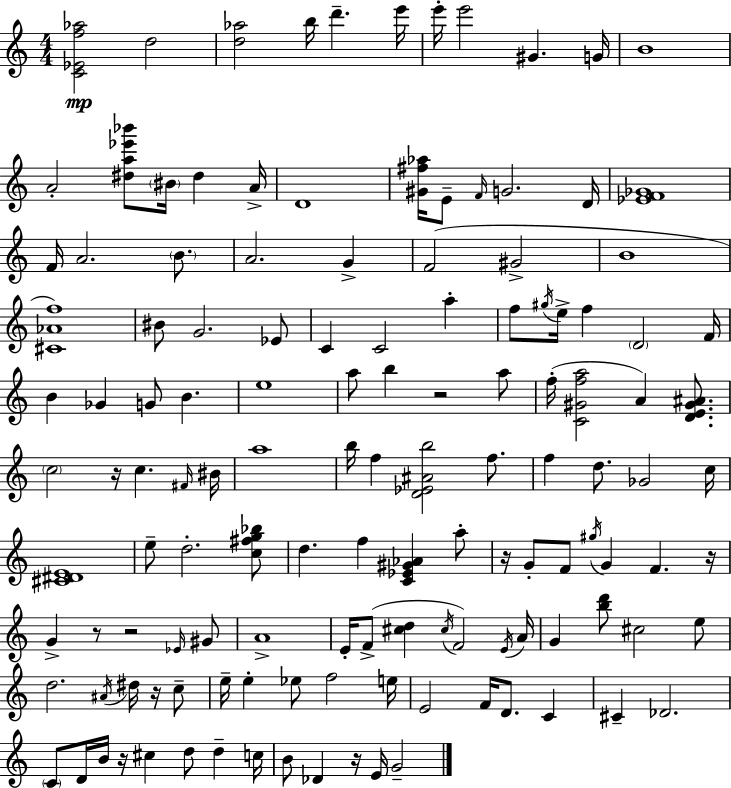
{
  \clef treble
  \numericTimeSignature
  \time 4/4
  \key c \major
  <c' ees' f'' aes''>2\mp d''2 | <d'' aes''>2 b''16 d'''4.-- e'''16 | e'''16-. e'''2 gis'4. g'16 | b'1 | \break a'2-. <dis'' a'' ees''' bes'''>8 \parenthesize bis'16 dis''4 a'16-> | d'1 | <gis' fis'' aes''>16 e'8-- \grace { f'16 } g'2. d'16 | <ees' f' ges'>1 | \break f'16 a'2. \parenthesize b'8. | a'2. g'4-> | f'2( gis'2-> | b'1 | \break <cis' aes' f''>1) | bis'8 g'2. ees'8 | c'4 c'2 a''4-. | f''8 \acciaccatura { gis''16 } e''16-> f''4 \parenthesize d'2 f'16 | \break b'4 ges'4 g'8 b'4. | e''1 | a''8 b''4 r2 a''8 | f''16-.( <c' gis' f'' a''>2 a'4) <d' e' gis' ais'>8. | \break \parenthesize c''2 r16 c''4. \grace { fis'16 } bis'16 | a''1 | b''16 f''4 <d' ees' ais' b''>2 f''8. | f''4 d''8. ges'2 c''16 | \break <cis' dis' e'>1 | e''8-- d''2.-. <c'' fis'' g'' bes''>8 | d''4. f''4 <c' ees' gis' aes'>4 a''8-. | r16 g'8-. f'8 \acciaccatura { gis''16 } g'4 f'4. r16 | \break g'4-> r8 r2 \grace { ees'16 } gis'8 | a'1-> | e'16-. f'8->( <cis'' d''>4 \acciaccatura { cis''16 } f'2) \acciaccatura { e'16 } a'16 | g'4 <b'' d'''>8 cis''2 e''8 | \break d''2. \acciaccatura { ais'16 } dis''16 r16 c''8-- | e''16-- e''4-. ees''8 f''2 e''16 | e'2 f'16 d'8. c'4 | cis'4-- des'2. | \break \parenthesize c'8 d'16 b'16 r16 cis''4 d''8 d''4-- c''16 | b'8 des'4 r16 e'16 g'2-- | \bar "|."
}